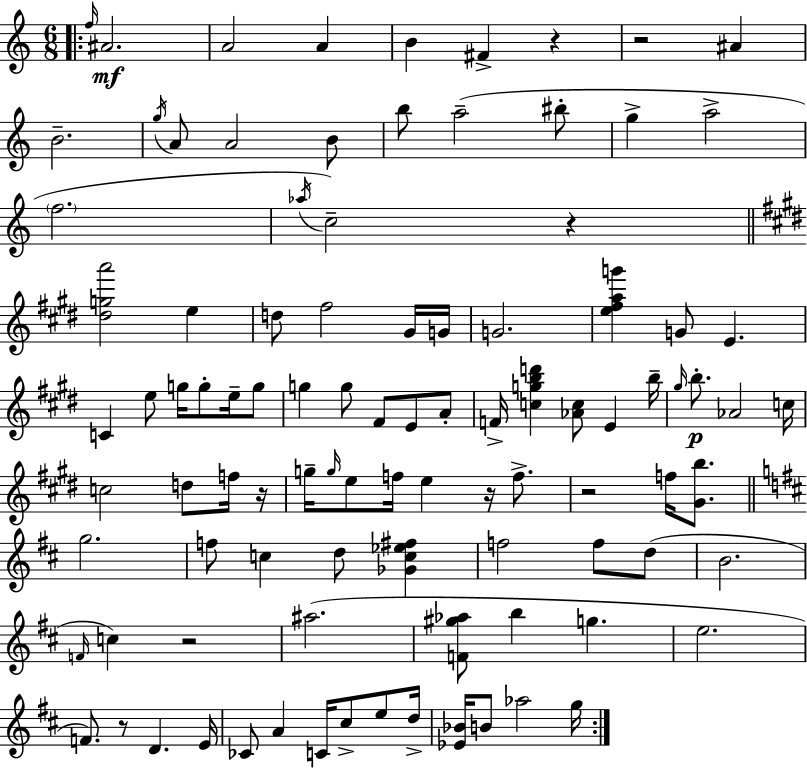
{
  \clef treble
  \numericTimeSignature
  \time 6/8
  \key a \minor
  \repeat volta 2 { \bar ".|:" \grace { f''16 }\mf ais'2. | a'2 a'4 | b'4 fis'4-> r4 | r2 ais'4 | \break b'2.-- | \acciaccatura { g''16 } a'8 a'2 b'8 | b''8 a''2--( bis''8-. | g''4-> a''2-> | \break \parenthesize f''2. | \acciaccatura { aes''16 }) c''2-- r4 | \bar "||" \break \key e \major <dis'' g'' a'''>2 e''4 | d''8 fis''2 gis'16 g'16 | g'2. | <e'' fis'' a'' g'''>4 g'8 e'4. | \break c'4 e''8 g''16 g''8-. e''16-- g''8 | g''4 g''8 fis'8 e'8 a'8-. | f'16-> <c'' g'' b'' d'''>4 <aes' c''>8 e'4 b''16-- | \grace { gis''16 }\p b''8.-. aes'2 c''16 | \break c''2 d''8 f''16 r16 | g''16-- \grace { g''16 } e''8 f''16 e''4 r16 f''8.-> | r2 f''16 <gis' b''>8. | \bar "||" \break \key d \major g''2. | f''8 c''4 d''8 <ges' c'' ees'' fis''>4 | f''2 f''8 d''8( | b'2. | \break \grace { f'16 }) c''4 r2 | ais''2.( | <f' gis'' aes''>8 b''4 g''4. | e''2. | \break f'8.) r8 d'4. e'16 | ces'8 a'4 c'16 cis''8-> e''8 d''16-> | <ees' bes'>16 b'8 aes''2 g''16 | }
}